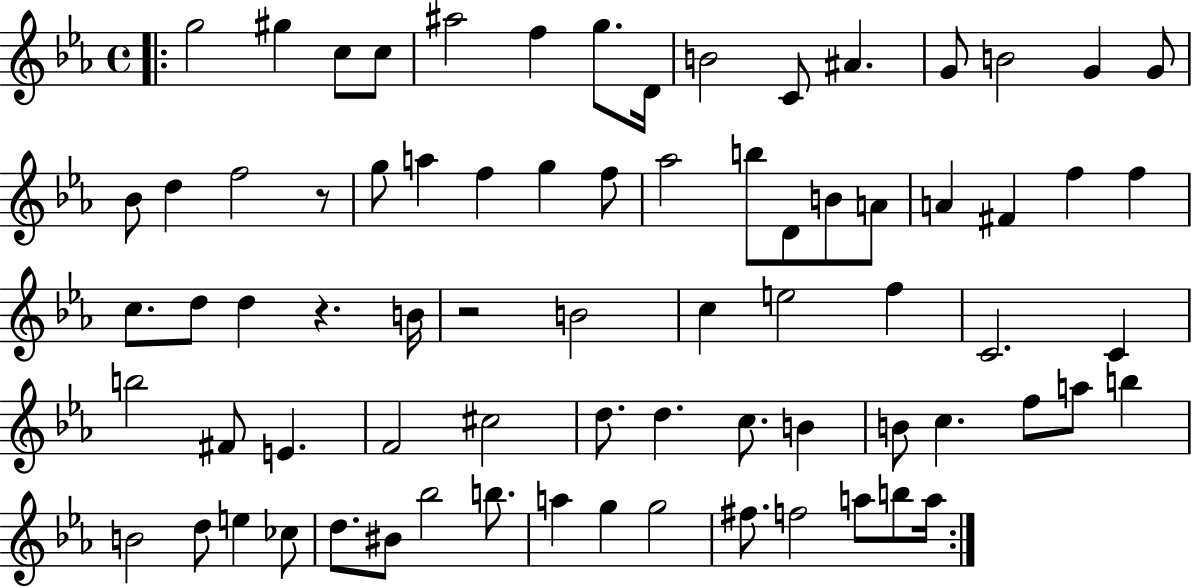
G5/h G#5/q C5/e C5/e A#5/h F5/q G5/e. D4/s B4/h C4/e A#4/q. G4/e B4/h G4/q G4/e Bb4/e D5/q F5/h R/e G5/e A5/q F5/q G5/q F5/e Ab5/h B5/e D4/e B4/e A4/e A4/q F#4/q F5/q F5/q C5/e. D5/e D5/q R/q. B4/s R/h B4/h C5/q E5/h F5/q C4/h. C4/q B5/h F#4/e E4/q. F4/h C#5/h D5/e. D5/q. C5/e. B4/q B4/e C5/q. F5/e A5/e B5/q B4/h D5/e E5/q Cb5/e D5/e. B#4/e Bb5/h B5/e. A5/q G5/q G5/h F#5/e. F5/h A5/e B5/e A5/s